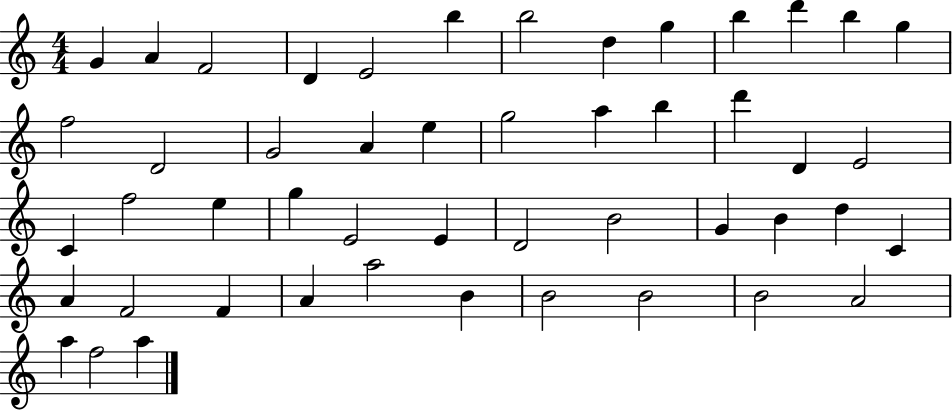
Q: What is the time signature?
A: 4/4